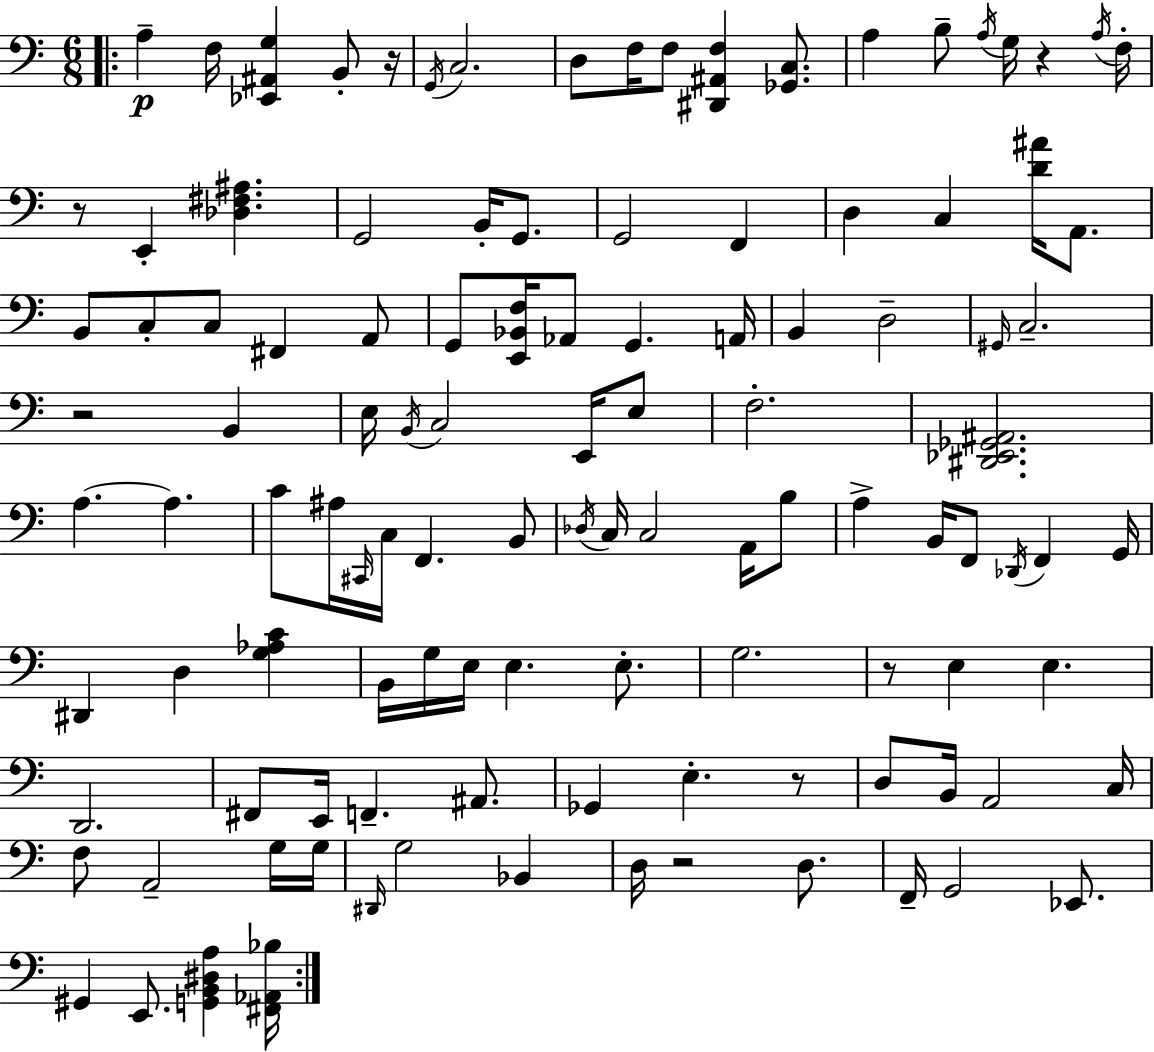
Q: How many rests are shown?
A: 7